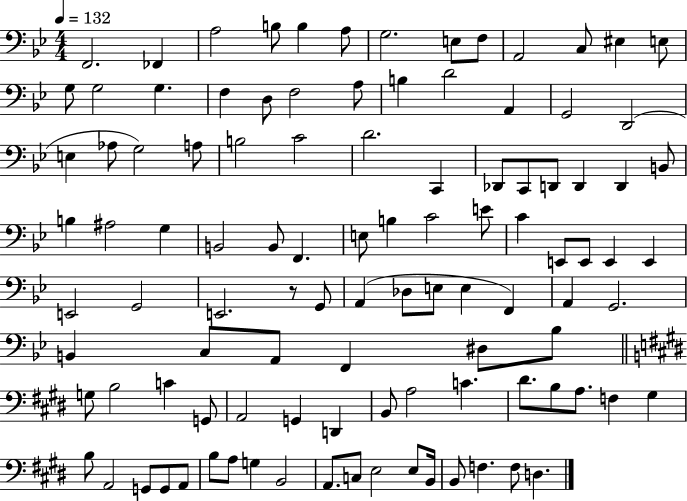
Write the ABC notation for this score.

X:1
T:
M:4/4
L:1/8
Q:1/4=132
K:Bb clef=bass
F,,6 _F,,2 | A,4 =B, =B,2 A, | G,6 =E, F, | A,,4 C, ^E,2 =E, |
G, G,4 G,3 | F,2 D, F,4 A, | =B,2 D4 A,,2 | G,,4 (D,,4 |
=E,2 _A, G,4) =A, | =B,4 C4 | D6 C,,2 | _D,, C,, =D,, =D,,2 =D,,2 =B,, |
=B,2 ^A,4 G,2 | =B,,4 =B,, F,,3 | =E, =B,2 C4 =E | C2 =E,, =E,, =E,,2 =E,,2 |
=E,,4 G,,4 | =E,,6 z G,, | (A,,2 _D, =E, =E,2 F,,2) | A,,2 G,,6 |
=B,,2 C, A,, F,,2 ^D, _B, ||
K:E clef=bass
=G, B,4 =C2 =G,, | A,,4 =G,,2 =D,,2 | B,, A,4 =C3 | D3/2 B, A,3/2 =F,2 G,2 |
B, A,,4 =G,, =G,, A,, | B, A, =G,2 B,,4 | A,,3/2 =C, E,4 E, B,,/2 | B,, =F,3 =F, =D,3 |]